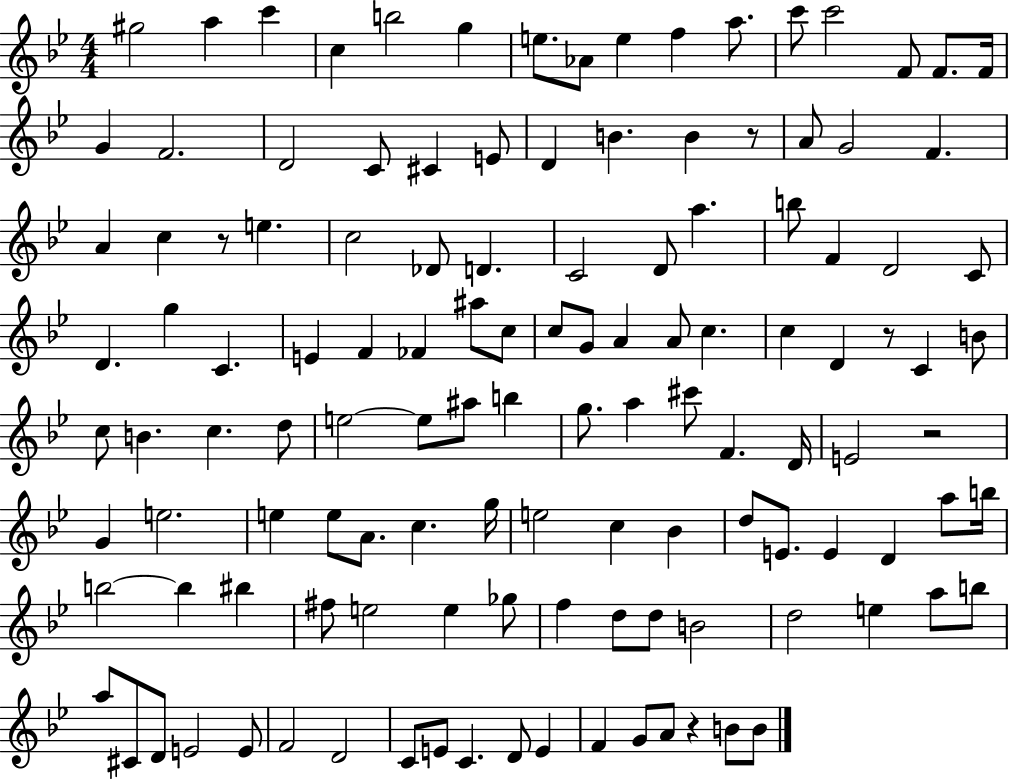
X:1
T:
M:4/4
L:1/8
K:Bb
^g4 a2 c'2 | c2 =b4 g2 | =e3/2 _A =e2 f2 =a3/2 | c' c'4 F F3/2 F/2 |
G2 F6 | D4 C ^C2 =E | D2 =B3 =B2 z | A G4 F3 |
A2 c2 z =e3 | c4 _D =D3 | C4 D a3 | =b F2 D4 C |
D3 g2 C3 | =E2 F2 _F2 ^a c | c G A2 A c3 | c2 D2 z C2 =B |
c =B3 c3 d | =e4- =e ^a =b2 | g3/2 a2 ^c' F3 D/2 | =E4 z4 |
G2 =e6 | =e2 =e A3/2 c3 g/2 | =e4 c2 B2 | d =E3/2 =E2 D2 a =b/2 |
=b4- =b2 ^b2 | ^f =e4 =e2 _g | f2 d d =B4 | d4 =e2 a =b |
a ^C D =E4 =E | F4 D4 | C =E C3 D =E2 | F2 G A z2 =B =B |]